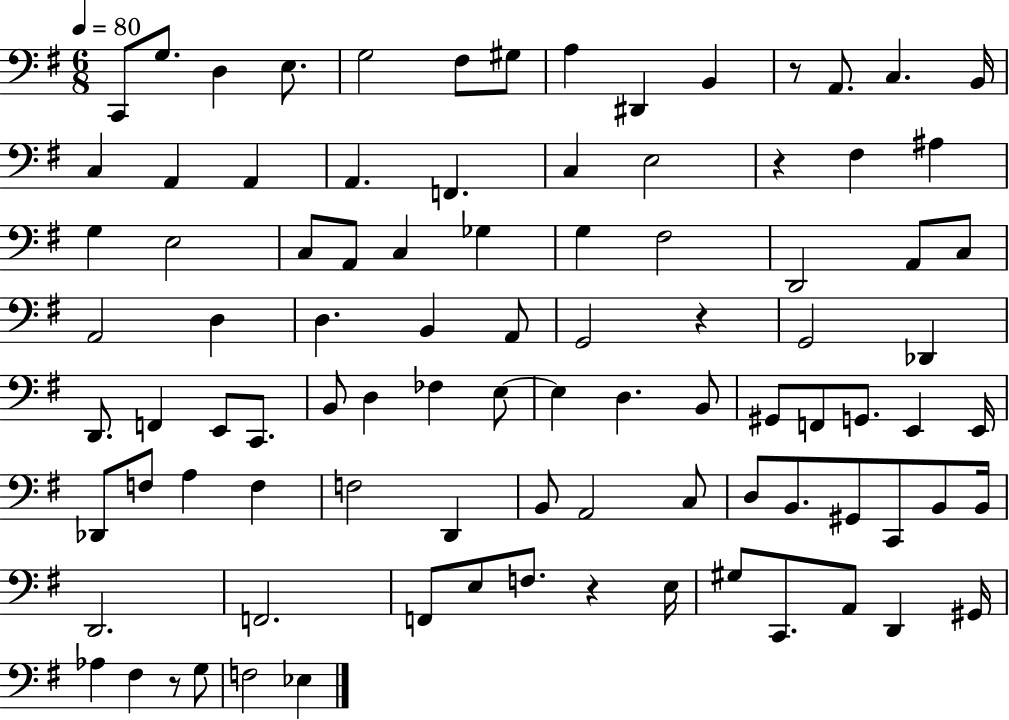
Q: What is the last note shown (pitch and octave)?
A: Eb3